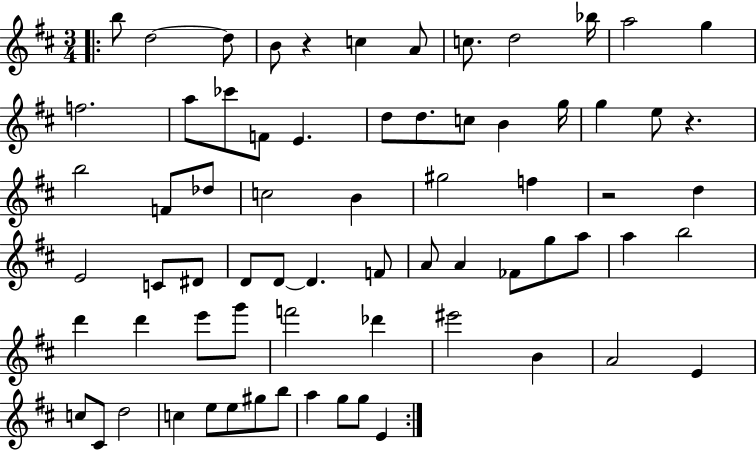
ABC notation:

X:1
T:
M:3/4
L:1/8
K:D
|: b d4- d | B z2 =c2 A | =c3/2 d4 _b/2 | a4 g2 |
=f6 | a _c' =F E3 | d d3/2 =c B2 g/2 | g2 e z3 |
b4 =F _d | =c4 B2 | ^g4 =f2 | z4 d2 |
E4 =C ^D | D D- D3 =F | A A2 _F g a | a2 b4 |
d'2 d'2 e' g' | =f'4 _d'2 | ^e'4 B2 | A4 E2 |
=c ^C d4 | =c2 e e ^g b | a2 g g E2 :|